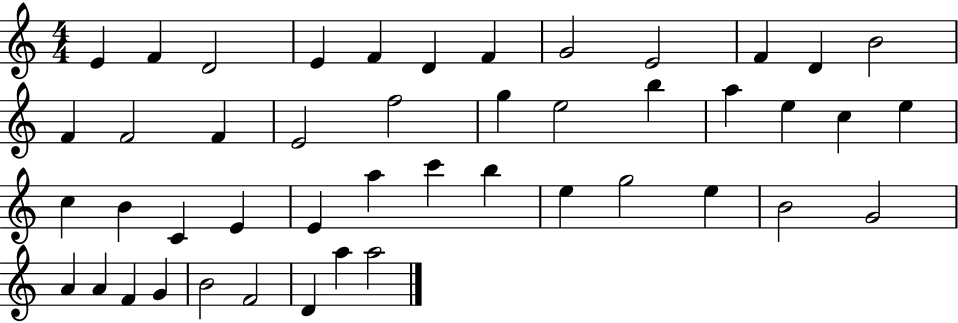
E4/q F4/q D4/h E4/q F4/q D4/q F4/q G4/h E4/h F4/q D4/q B4/h F4/q F4/h F4/q E4/h F5/h G5/q E5/h B5/q A5/q E5/q C5/q E5/q C5/q B4/q C4/q E4/q E4/q A5/q C6/q B5/q E5/q G5/h E5/q B4/h G4/h A4/q A4/q F4/q G4/q B4/h F4/h D4/q A5/q A5/h